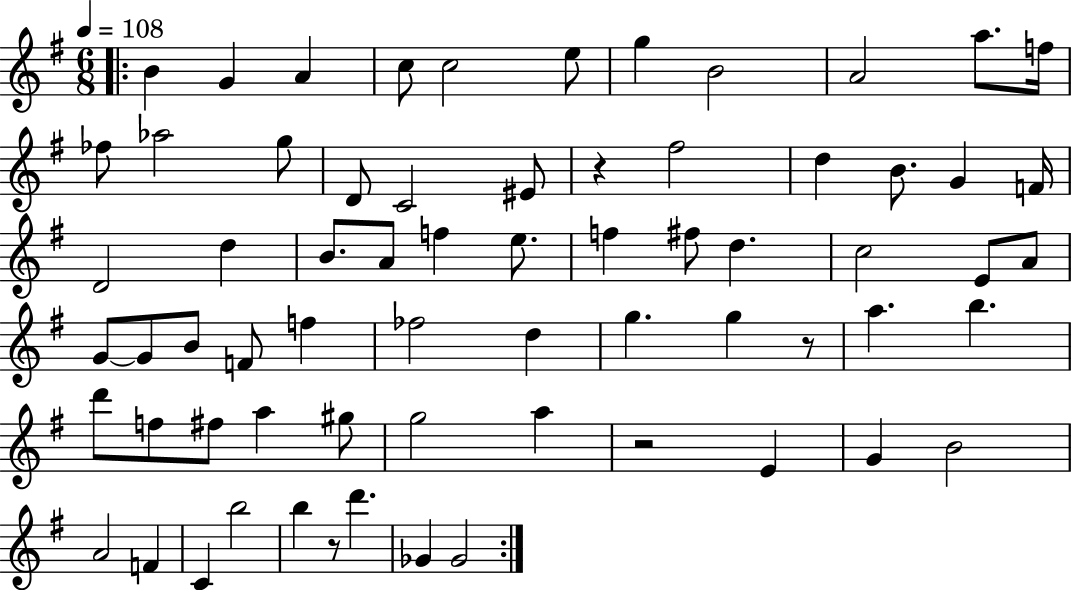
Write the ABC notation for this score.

X:1
T:
M:6/8
L:1/8
Q:1/4=108
K:G
|: B2 G2 A2 | c c4 e | g2 B4 | A4 a3/2 =f/2 |
_f _a4 g | D C4 ^E | z2 f4 | d2 B3/2 G2 =F/2 |
D4 d2 | B3/2 A =f2 e3/2 | =f2 ^f d3 | c4 E A |
G- G B =F =f2 | _f4 d2 | g3 g2 z | a3 b3 |
d' =f ^f a2 ^g | g4 a2 | z4 E2 | G2 B4 |
A4 =F2 | C2 b4 | b2 z d'3 | _G2 _G4 :|